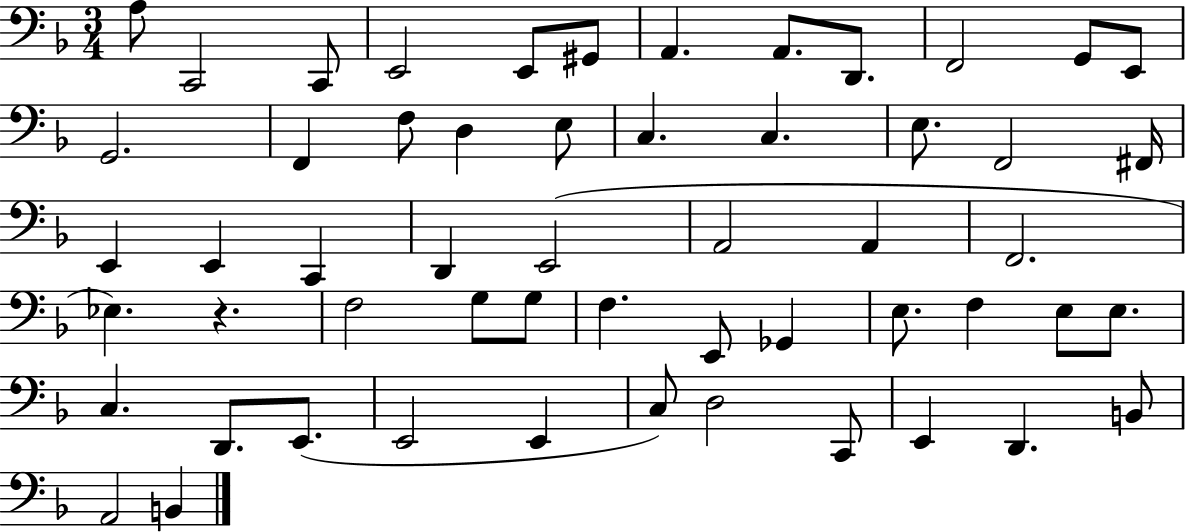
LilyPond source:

{
  \clef bass
  \numericTimeSignature
  \time 3/4
  \key f \major
  a8 c,2 c,8 | e,2 e,8 gis,8 | a,4. a,8. d,8. | f,2 g,8 e,8 | \break g,2. | f,4 f8 d4 e8 | c4. c4. | e8. f,2 fis,16 | \break e,4 e,4 c,4 | d,4 e,2( | a,2 a,4 | f,2. | \break ees4.) r4. | f2 g8 g8 | f4. e,8 ges,4 | e8. f4 e8 e8. | \break c4. d,8. e,8.( | e,2 e,4 | c8) d2 c,8 | e,4 d,4. b,8 | \break a,2 b,4 | \bar "|."
}